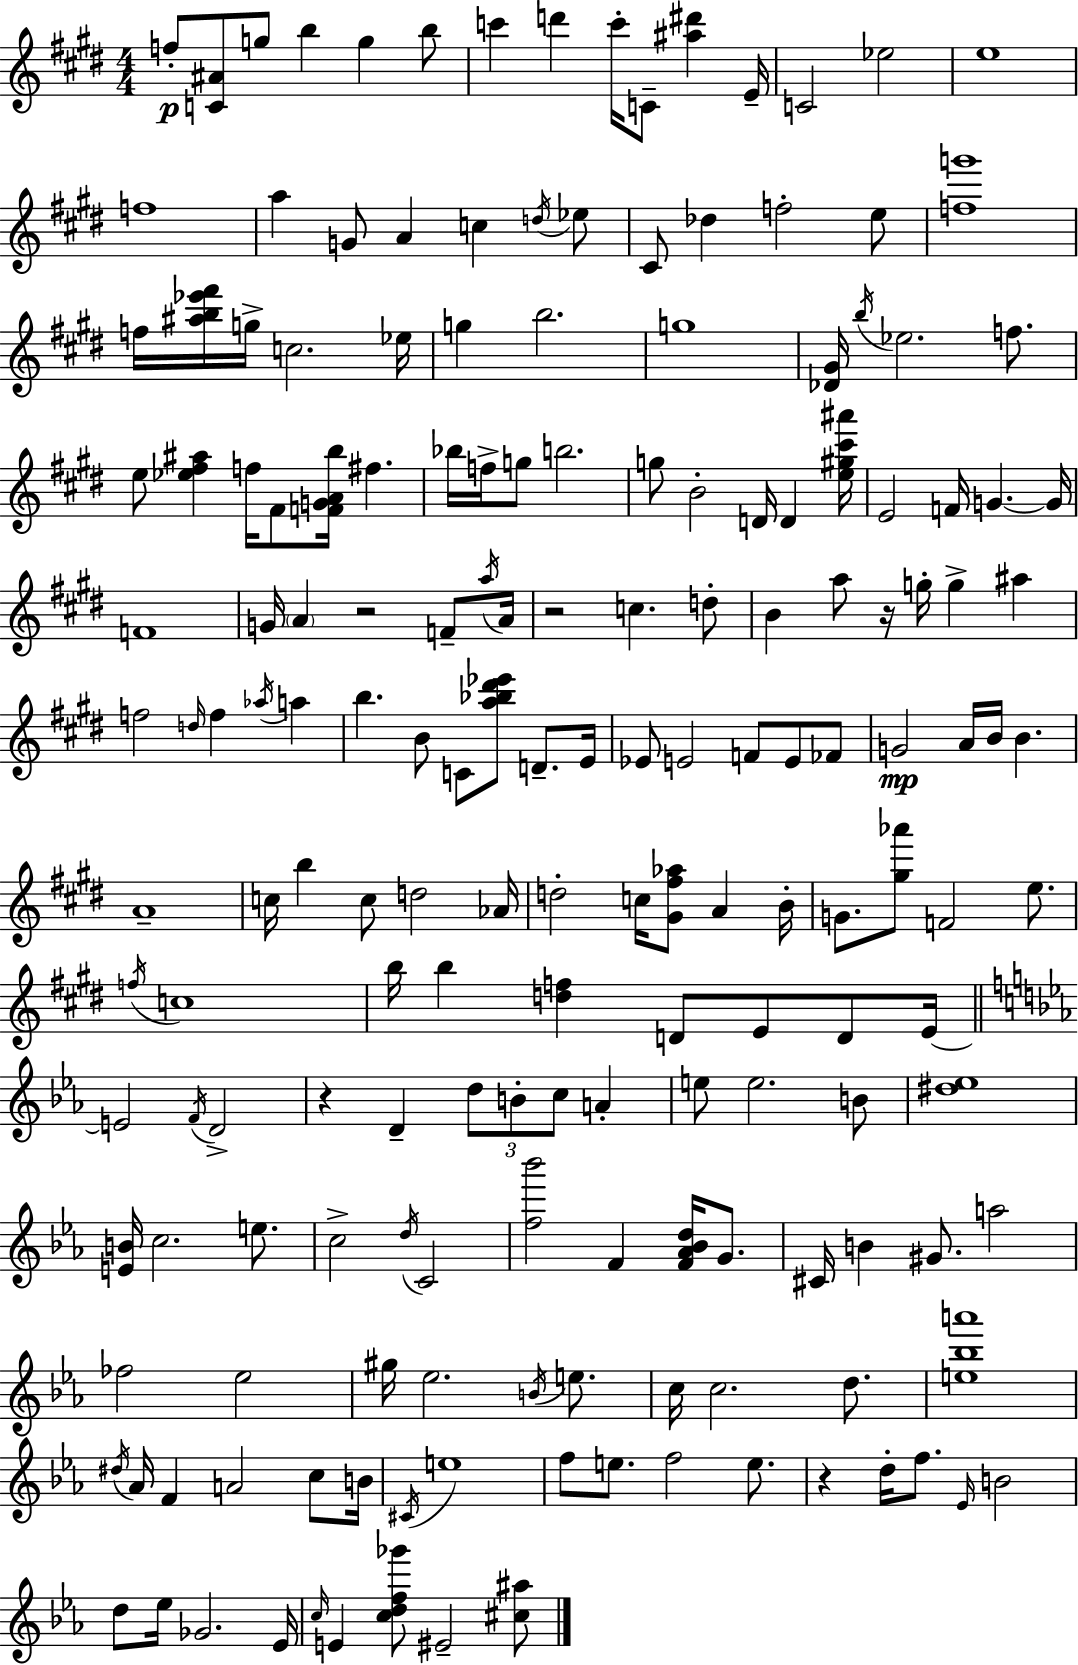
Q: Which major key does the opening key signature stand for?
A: E major